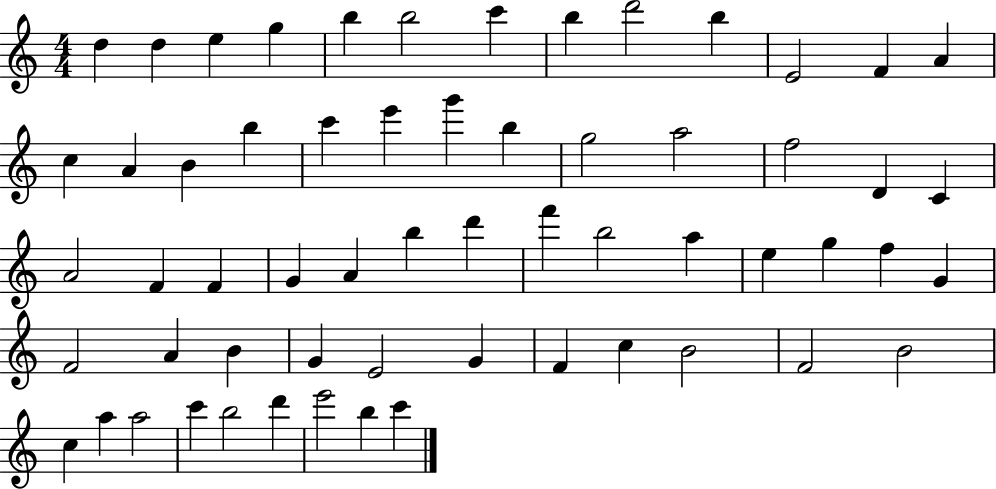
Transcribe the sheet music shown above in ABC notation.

X:1
T:
M:4/4
L:1/8
K:C
d2 d2 e2 g2 | b2 b4 c'2 | b2 d'4 b2 | E4 F2 A2 |
c2 A2 B2 b2 | c'2 e'2 g'2 b2 | g4 a4 | f4 D2 C2 |
A4 F2 F2 | G2 A2 b2 d'2 | f'2 b4 a2 | e2 g2 f2 G2 |
F4 A2 B2 | G2 E4 G2 | F2 c2 B4 | F4 B4 |
c2 a2 a4 | c'2 b4 d'2 | e'4 b2 c'2 |]